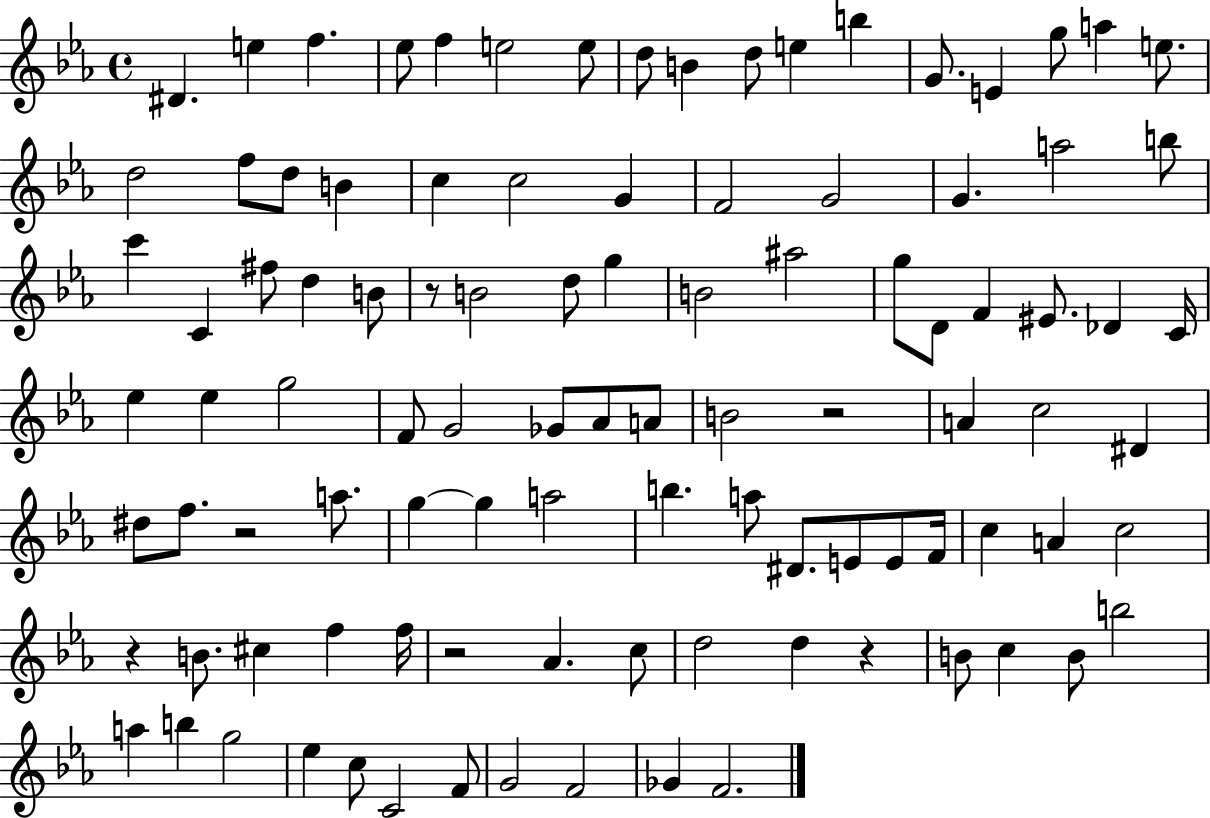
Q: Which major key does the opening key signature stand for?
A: Eb major